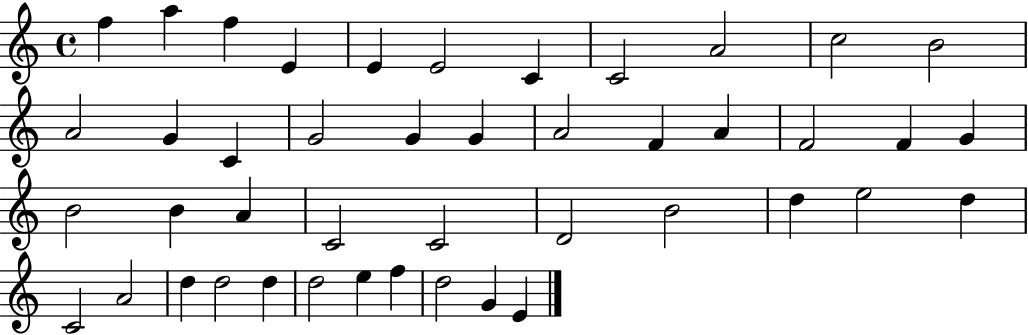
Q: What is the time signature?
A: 4/4